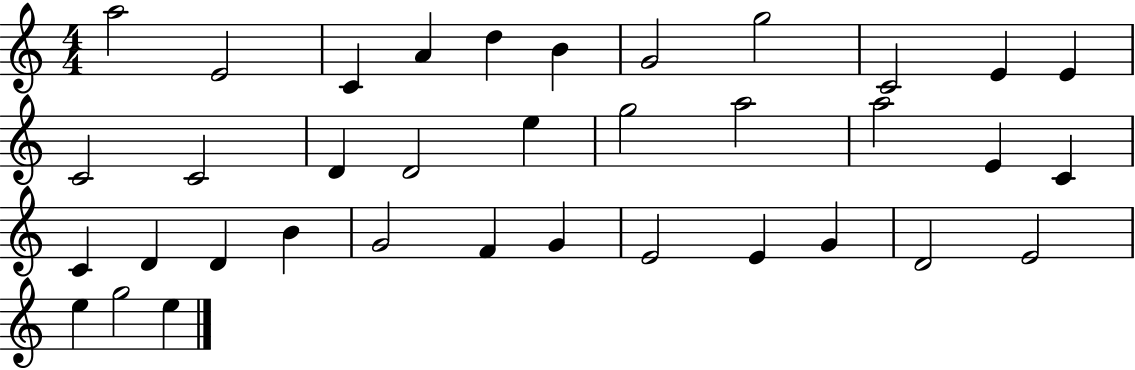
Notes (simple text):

A5/h E4/h C4/q A4/q D5/q B4/q G4/h G5/h C4/h E4/q E4/q C4/h C4/h D4/q D4/h E5/q G5/h A5/h A5/h E4/q C4/q C4/q D4/q D4/q B4/q G4/h F4/q G4/q E4/h E4/q G4/q D4/h E4/h E5/q G5/h E5/q